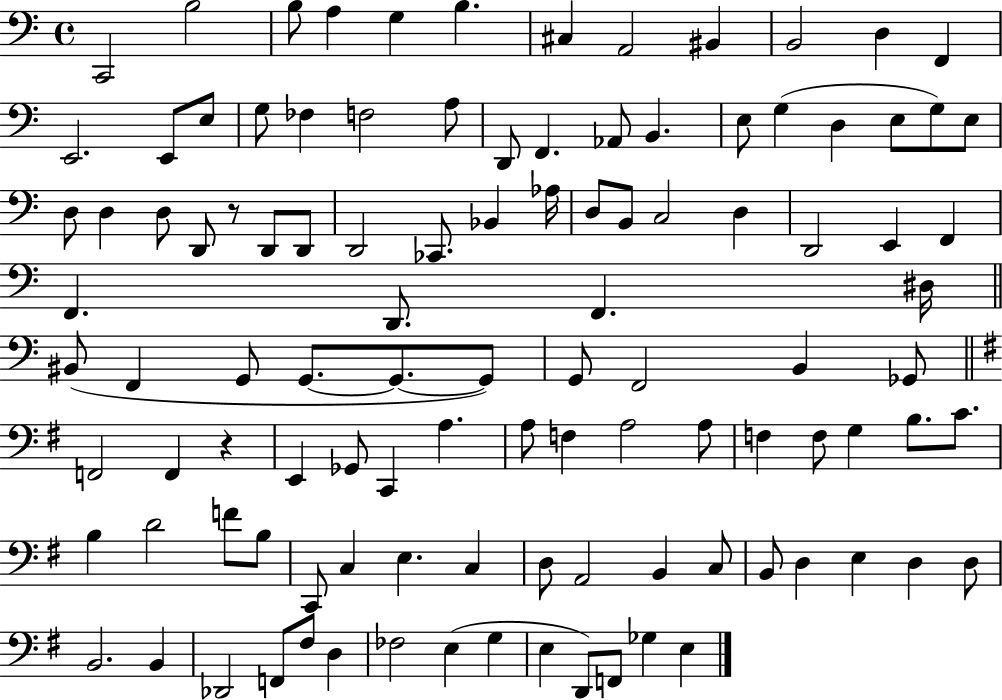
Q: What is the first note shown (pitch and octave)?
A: C2